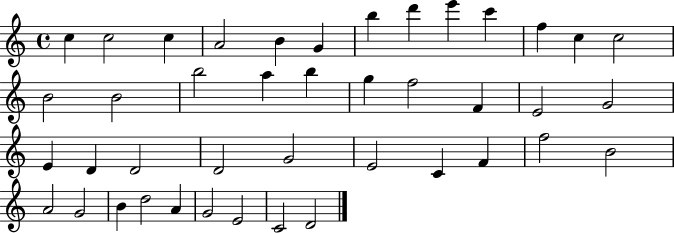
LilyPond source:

{
  \clef treble
  \time 4/4
  \defaultTimeSignature
  \key c \major
  c''4 c''2 c''4 | a'2 b'4 g'4 | b''4 d'''4 e'''4 c'''4 | f''4 c''4 c''2 | \break b'2 b'2 | b''2 a''4 b''4 | g''4 f''2 f'4 | e'2 g'2 | \break e'4 d'4 d'2 | d'2 g'2 | e'2 c'4 f'4 | f''2 b'2 | \break a'2 g'2 | b'4 d''2 a'4 | g'2 e'2 | c'2 d'2 | \break \bar "|."
}